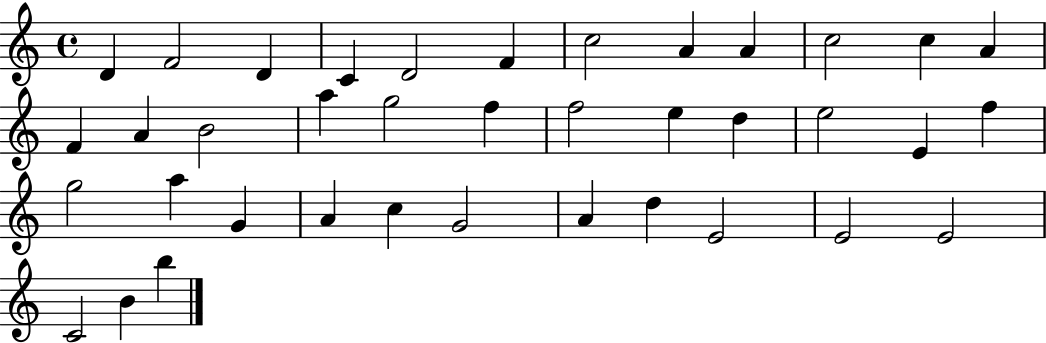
X:1
T:
M:C
L:1/8
K:C
D2 F4 D2 | C2 D4 F2 | c4 A2 A2 | c4 c2 A2 |
F2 A2 B4 | a2 g4 f2 | f4 e2 d2 | e4 E2 f2 |
g4 a2 G2 | A2 c2 G4 | A2 d2 E4 | E4 E4 |
C4 B2 b2 |]